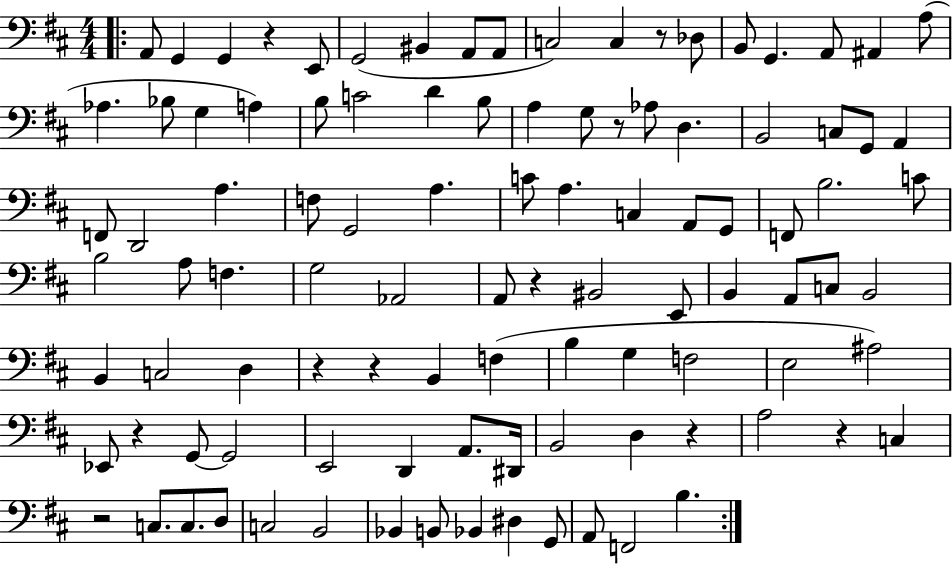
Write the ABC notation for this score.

X:1
T:
M:4/4
L:1/8
K:D clef=bass
|: A,, G,,2 G,,2 z2 E,, | (G,,4 ^B,,2 A,, A,, | =C,4) =C,2 z _D, | B,, G,,3 A,, ^A,,2 (=A, |
_A,3 _B, G,2 =A,2) | B, =C4 D2 B, | A,2 G, z _A, D,3 | B,,4 =C, G,, A,,2 |
=F,, D,,4 A,3 | =F, G,,4 A,3 | =C A,3 =C,2 A,, G,, | =F,, B,6 =C |
B,4 A, =F,3 | G,4 _A,,4 | A,, z2 ^B,,4 E,, | B,,2 A,, =C, B,,4 |
B,,2 =C,4 D,2 | z2 z2 B,,2 (=F,2 | B,2 G,2 =F,4 | E,4 ^A,4) |
_E,, z2 G,,- G,,4 | E,,4 D,,2 A,,3/2 ^D,,/2 | B,,4 D,2 z2 | A,4 z2 =C,2 |
z4 =C,3/2 =C,3/2 D, | =C,4 B,,4 | _B,,2 =B,, _B,,2 ^D,2 G,, | A,, =F,,4 B,3 :|